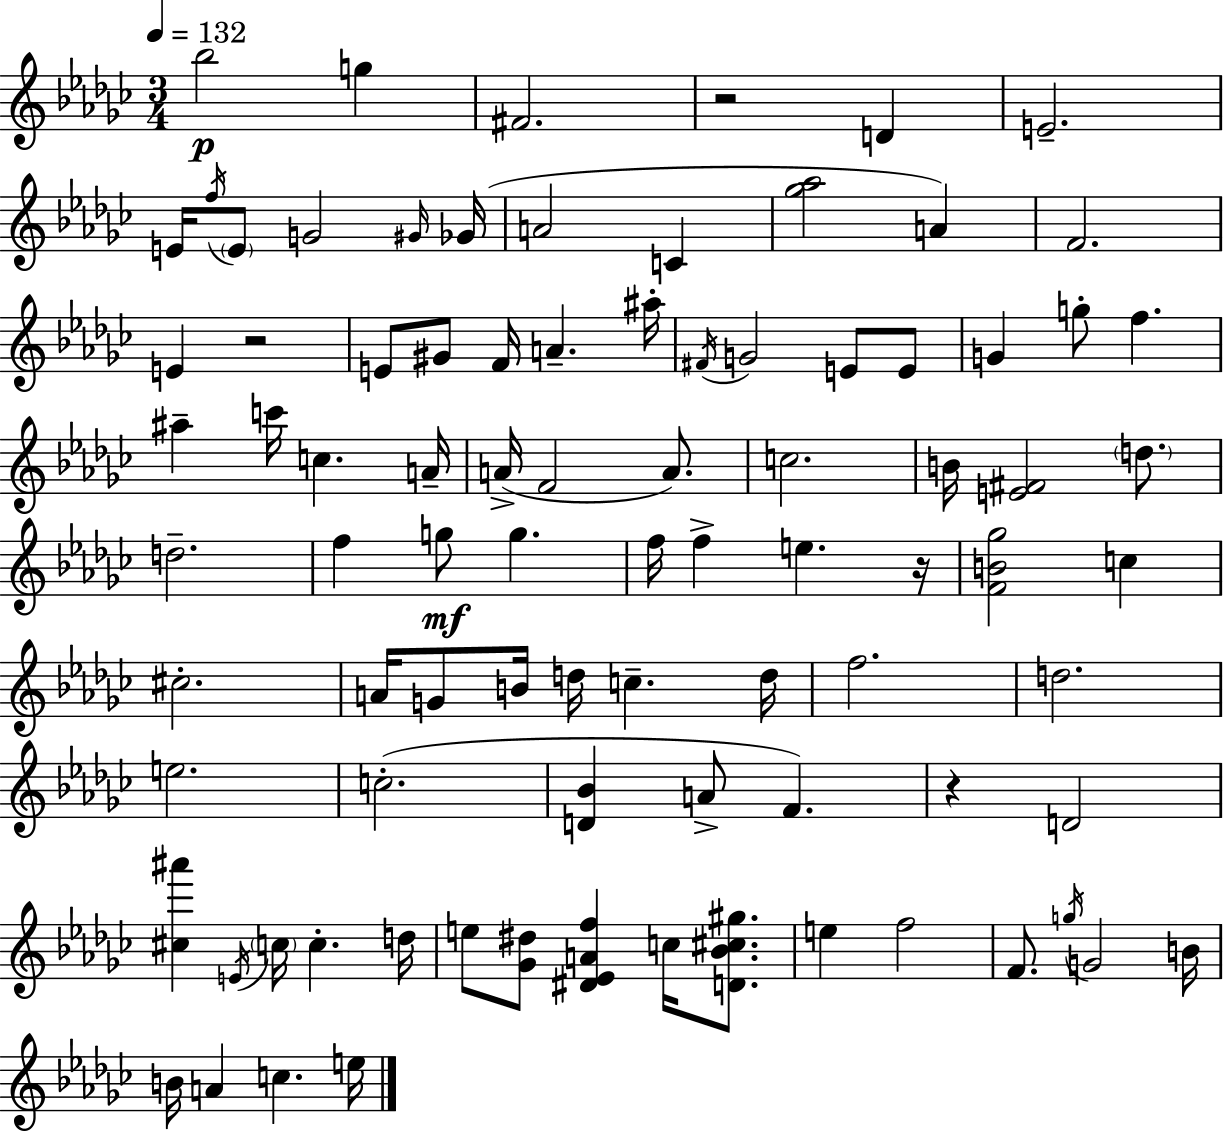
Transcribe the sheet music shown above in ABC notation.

X:1
T:
M:3/4
L:1/8
Q:1/4=132
K:Ebm
!p!b4 =g2 | ^F6 | z4 =D2 | !tenuto!=E6 |
=E/2 {/f/2} =E =G4 {^G/2} (_G/2 | =A4 =C2 | [ga]4 =A2) | F6 |
=E2 z4 | =E ^G F/2 !tenuto!=A3 .^a/2 | {/^F/2} =G4 =E =E | =G2 .=g f3 |
!tenuto!^a2 =c'/2 =c3 !tenuto!=A/2 | (!accent!=A/2 F4 =A3/2) | =c6 | =B/2 [=E^F]4 =d3/2 |
!tenuto!=d6 | f2 !mf!=g =g3 | f/2 !accent!f2 =e3 z/2 | [F=Bg]4 =c2 |
.^c6 | =A/2 =G =B/2 =d/2 !tenuto!=c3 =d/2 | f6 | =d6 |
=e6 | (.=c6 | [=DB]2 !accent!=A F3) | z2 =D4 |
[^c^a']2 {/=E/2} =c/2 .=c3 =d/2 | =e [G^d] [^D_E=Af]2 =c/2 [=DB^c^g]3/2 | =e2 f4 | F3/2 {/=g/2} =G4 =B/2 |
=B/2 =A2 =c3 =e/2 |]